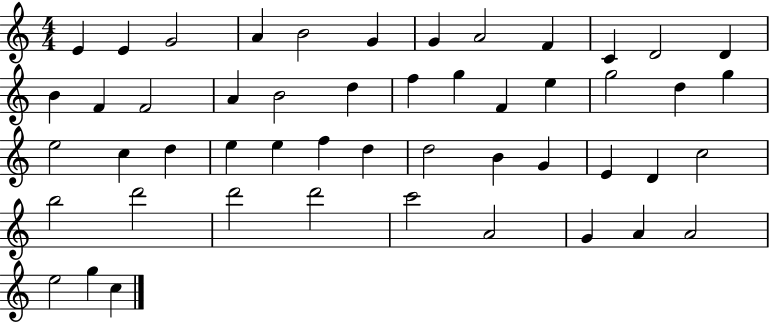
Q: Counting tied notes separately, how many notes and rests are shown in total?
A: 50